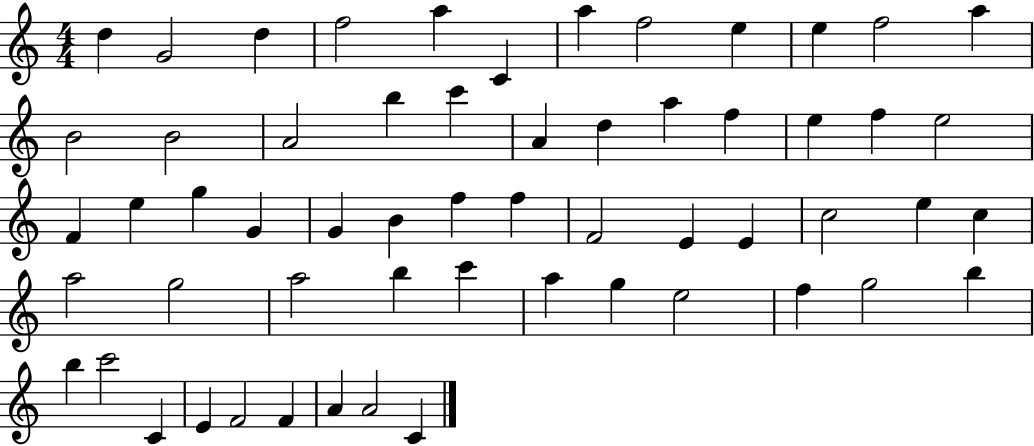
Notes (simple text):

D5/q G4/h D5/q F5/h A5/q C4/q A5/q F5/h E5/q E5/q F5/h A5/q B4/h B4/h A4/h B5/q C6/q A4/q D5/q A5/q F5/q E5/q F5/q E5/h F4/q E5/q G5/q G4/q G4/q B4/q F5/q F5/q F4/h E4/q E4/q C5/h E5/q C5/q A5/h G5/h A5/h B5/q C6/q A5/q G5/q E5/h F5/q G5/h B5/q B5/q C6/h C4/q E4/q F4/h F4/q A4/q A4/h C4/q